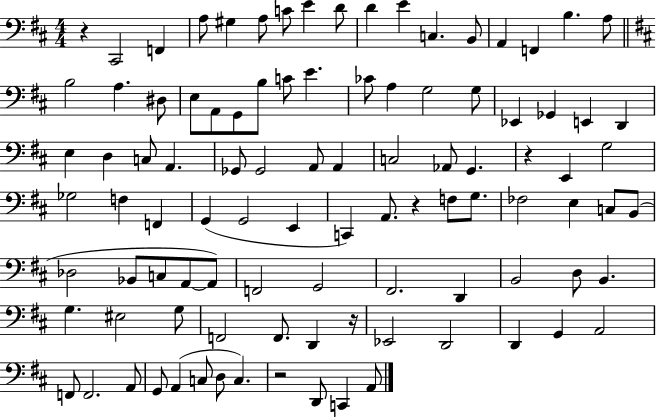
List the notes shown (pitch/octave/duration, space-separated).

R/q C#2/h F2/q A3/e G#3/q A3/e C4/e E4/q D4/e D4/q E4/q C3/q. B2/e A2/q F2/q B3/q. A3/e B3/h A3/q. D#3/e E3/e A2/e G2/e B3/e C4/e E4/q. Cb4/e A3/q G3/h G3/e Eb2/q Gb2/q E2/q D2/q E3/q D3/q C3/e A2/q. Gb2/e Gb2/h A2/e A2/q C3/h Ab2/e G2/q. R/q E2/q G3/h Gb3/h F3/q F2/q G2/q G2/h E2/q C2/q A2/e. R/q F3/e G3/e. Fb3/h E3/q C3/e B2/e Db3/h Bb2/e C3/e A2/e A2/e F2/h G2/h F#2/h. D2/q B2/h D3/e B2/q. G3/q. E#3/h G3/e F2/h F2/e. D2/q R/s Eb2/h D2/h D2/q G2/q A2/h F2/e F2/h. A2/e G2/e A2/q C3/e D3/e C3/q. R/h D2/e C2/q A2/e